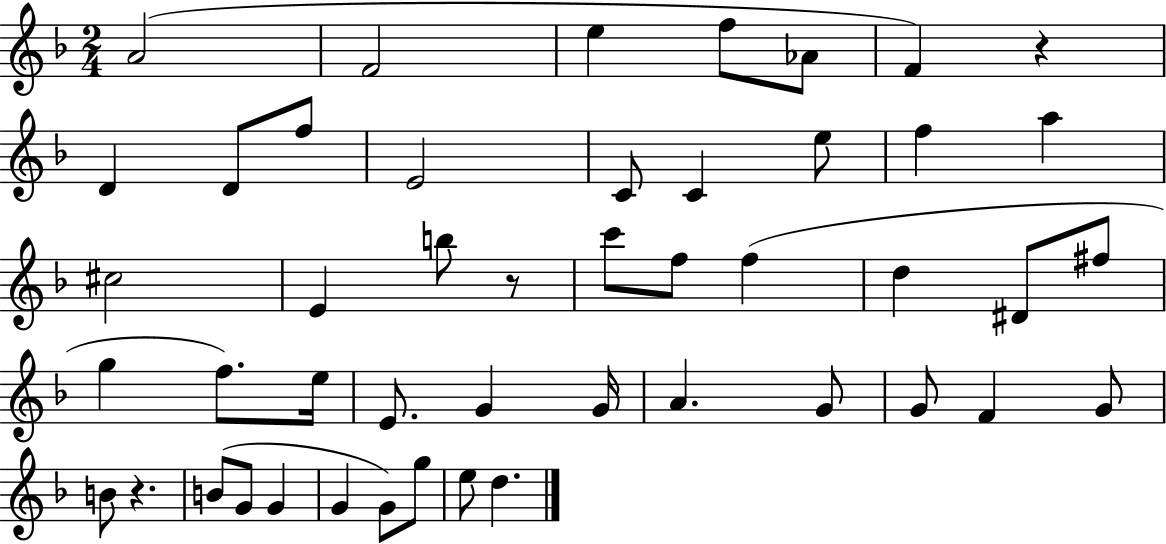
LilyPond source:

{
  \clef treble
  \numericTimeSignature
  \time 2/4
  \key f \major
  a'2( | f'2 | e''4 f''8 aes'8 | f'4) r4 | \break d'4 d'8 f''8 | e'2 | c'8 c'4 e''8 | f''4 a''4 | \break cis''2 | e'4 b''8 r8 | c'''8 f''8 f''4( | d''4 dis'8 fis''8 | \break g''4 f''8.) e''16 | e'8. g'4 g'16 | a'4. g'8 | g'8 f'4 g'8 | \break b'8 r4. | b'8( g'8 g'4 | g'4 g'8) g''8 | e''8 d''4. | \break \bar "|."
}